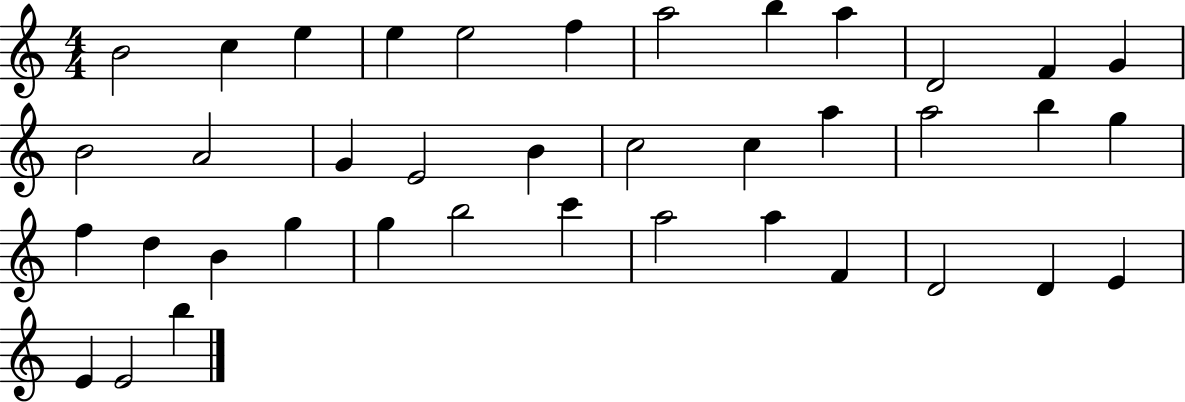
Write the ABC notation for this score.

X:1
T:
M:4/4
L:1/8
K:C
B4 c2 e2 | e2 e4 f2 | a4 b2 a2 | D4 F2 G2 |
B4 A4 | G2 E4 B2 | c4 c2 a2 | a4 b2 g2 |
f2 d2 B2 g2 | g2 b4 c'2 | a4 a2 F2 | D4 D2 E2 |
E2 E4 b2 |]